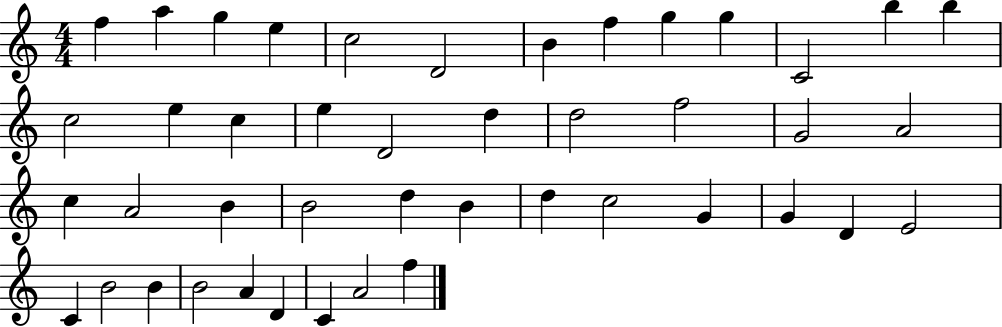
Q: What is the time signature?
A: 4/4